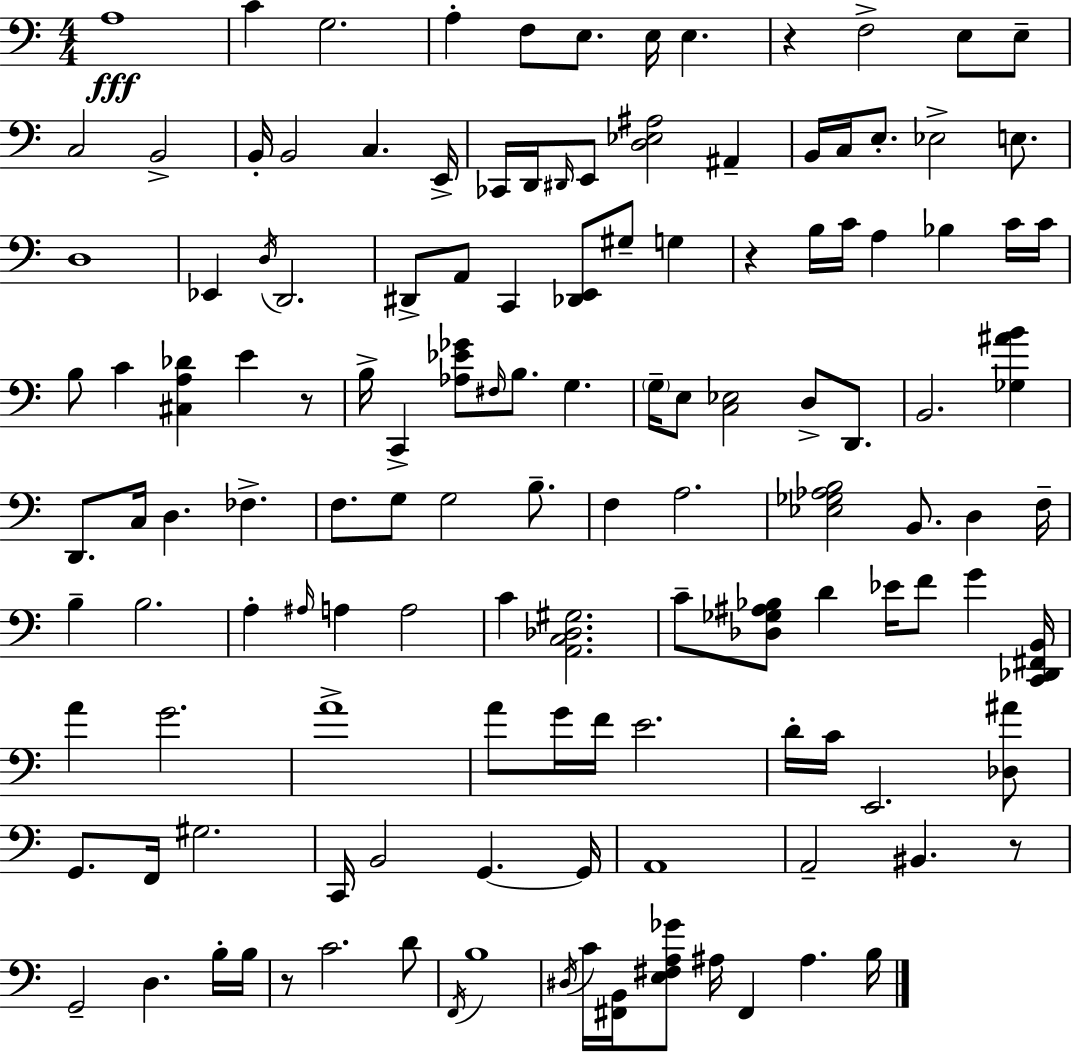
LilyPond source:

{
  \clef bass
  \numericTimeSignature
  \time 4/4
  \key c \major
  a1\fff | c'4 g2. | a4-. f8 e8. e16 e4. | r4 f2-> e8 e8-- | \break c2 b,2-> | b,16-. b,2 c4. e,16-> | ces,16 d,16 \grace { dis,16 } e,8 <d ees ais>2 ais,4-- | b,16 c16 e8.-. ees2-> e8. | \break d1 | ees,4 \acciaccatura { d16 } d,2. | dis,8-> a,8 c,4 <des, e,>8 gis8-- g4 | r4 b16 c'16 a4 bes4 c'16 c'16 | \break b8 c'4 <cis a des'>4 e'4 r8 | b16-> c,4-> <aes ees' ges'>8 \grace { fis16 } b8. g4. | \parenthesize g16-- e8 <c ees>2 d8-> d,8. | b,2. <ges ais' b'>4 | \break d,8. c16 d4. fes4.-> | f8. g8 g2 b8.-- | f4 a2. | <ees ges aes b>2 b,8. d4 f16-- | \break b4-- b2. | a4-. \grace { ais16 } a4 a2 | c'4 <a, c des gis>2. | c'8-- <des ges ais bes>8 d'4 ees'16 f'8 g'4 <c, des, fis, b,>16 | \break a'4 g'2. | a'1-> | a'8 g'16 f'16 e'2. | d'16-. c'16 e,2. <des ais'>8 | \break g,8. f,16 gis2. | c,16 b,2 g,4.~ g,16 | a,1 | a,2-- bis,4. r8 | \break g,2-- d4. b16-. b16 | r8 c'2. d'8 | \acciaccatura { f,16 } b1 | \acciaccatura { dis16 } c'16 <fis, b,>16 <e fis a ges'>8 ais16 fis,4 ais4. b16 | \break \bar "|."
}